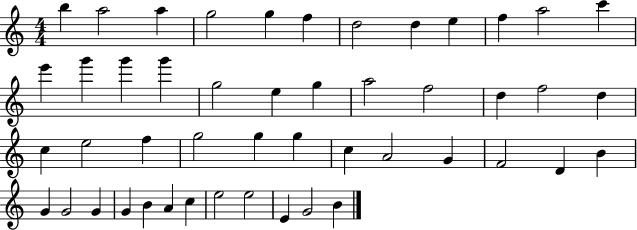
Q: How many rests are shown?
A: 0